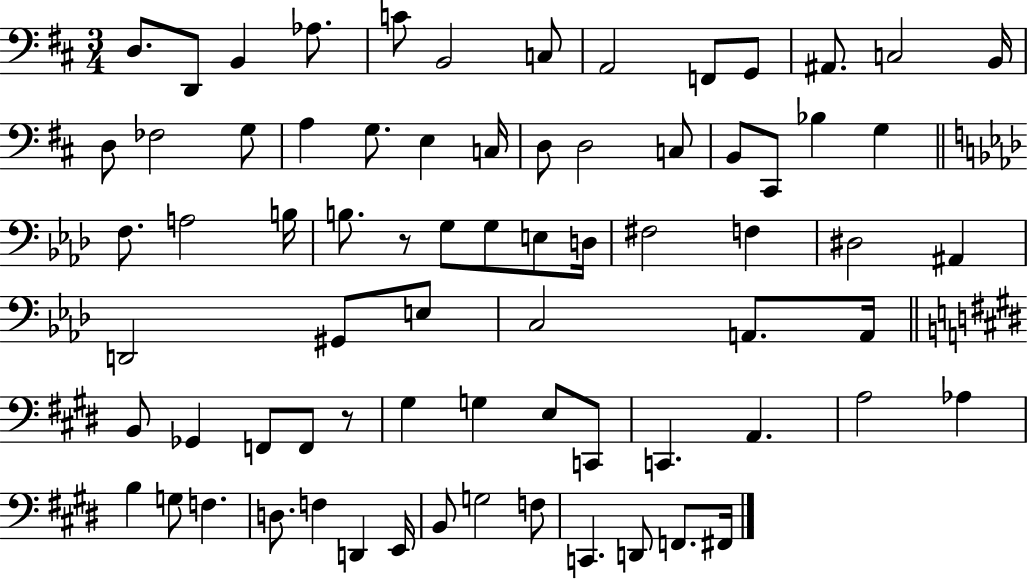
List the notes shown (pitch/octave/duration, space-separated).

D3/e. D2/e B2/q Ab3/e. C4/e B2/h C3/e A2/h F2/e G2/e A#2/e. C3/h B2/s D3/e Fb3/h G3/e A3/q G3/e. E3/q C3/s D3/e D3/h C3/e B2/e C#2/e Bb3/q G3/q F3/e. A3/h B3/s B3/e. R/e G3/e G3/e E3/e D3/s F#3/h F3/q D#3/h A#2/q D2/h G#2/e E3/e C3/h A2/e. A2/s B2/e Gb2/q F2/e F2/e R/e G#3/q G3/q E3/e C2/e C2/q. A2/q. A3/h Ab3/q B3/q G3/e F3/q. D3/e. F3/q D2/q E2/s B2/e G3/h F3/e C2/q. D2/e F2/e. F#2/s